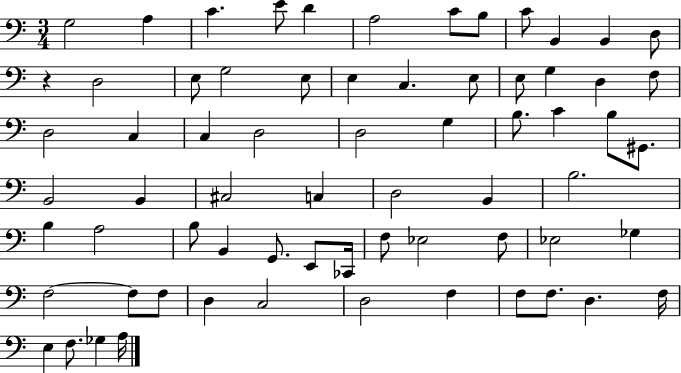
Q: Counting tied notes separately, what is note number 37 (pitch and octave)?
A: C3